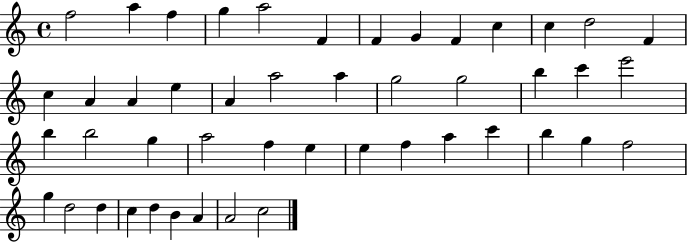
{
  \clef treble
  \time 4/4
  \defaultTimeSignature
  \key c \major
  f''2 a''4 f''4 | g''4 a''2 f'4 | f'4 g'4 f'4 c''4 | c''4 d''2 f'4 | \break c''4 a'4 a'4 e''4 | a'4 a''2 a''4 | g''2 g''2 | b''4 c'''4 e'''2 | \break b''4 b''2 g''4 | a''2 f''4 e''4 | e''4 f''4 a''4 c'''4 | b''4 g''4 f''2 | \break g''4 d''2 d''4 | c''4 d''4 b'4 a'4 | a'2 c''2 | \bar "|."
}